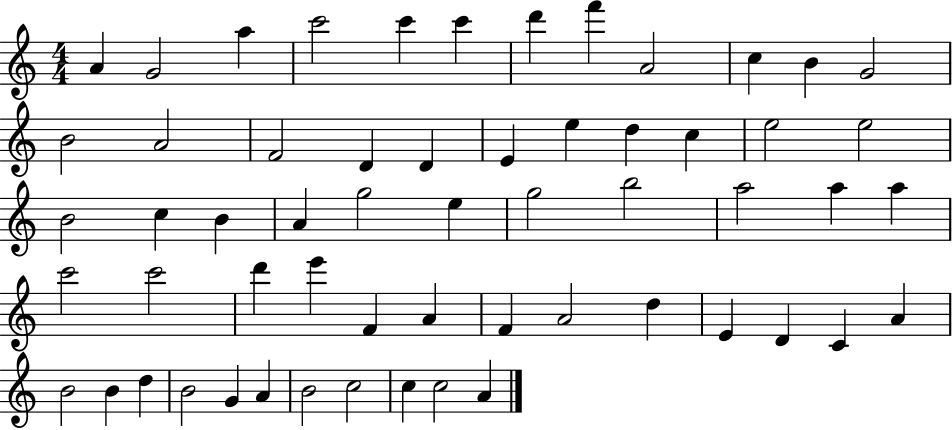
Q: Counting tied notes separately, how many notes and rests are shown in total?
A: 58